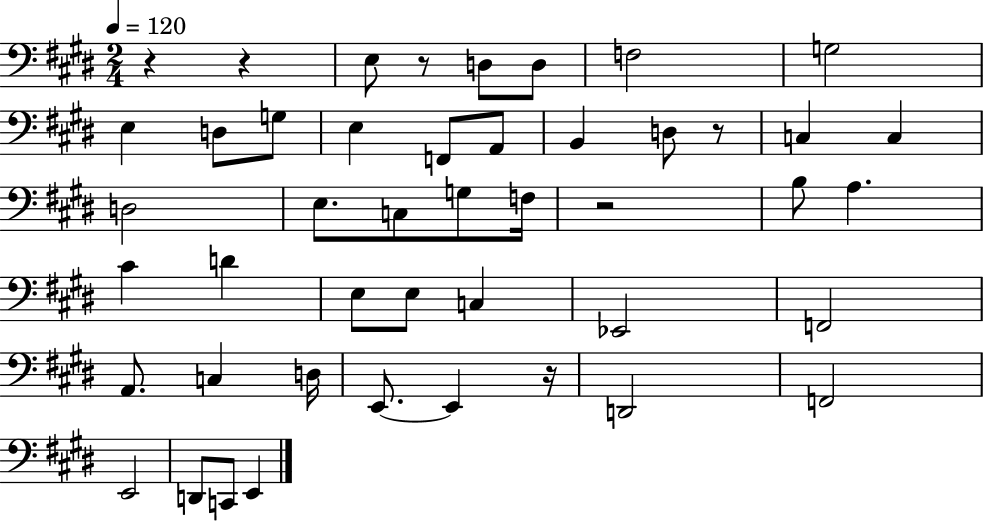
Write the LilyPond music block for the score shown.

{
  \clef bass
  \numericTimeSignature
  \time 2/4
  \key e \major
  \tempo 4 = 120
  r4 r4 | e8 r8 d8 d8 | f2 | g2 | \break e4 d8 g8 | e4 f,8 a,8 | b,4 d8 r8 | c4 c4 | \break d2 | e8. c8 g8 f16 | r2 | b8 a4. | \break cis'4 d'4 | e8 e8 c4 | ees,2 | f,2 | \break a,8. c4 d16 | e,8.~ e,4 r16 | d,2 | f,2 | \break e,2 | d,8 c,8 e,4 | \bar "|."
}